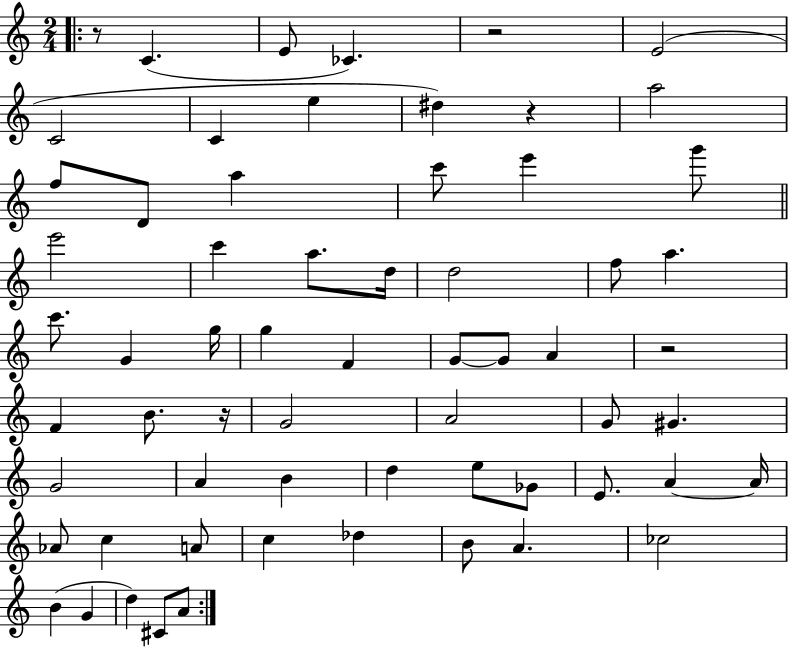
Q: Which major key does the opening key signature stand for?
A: C major